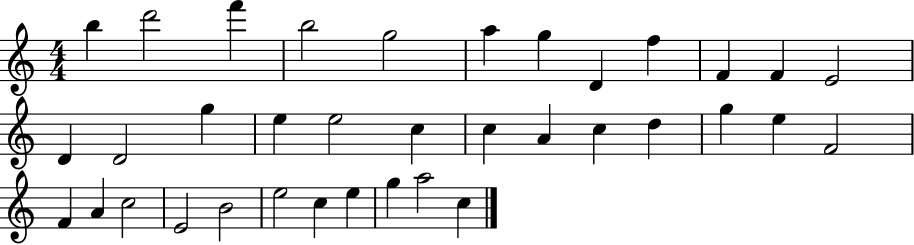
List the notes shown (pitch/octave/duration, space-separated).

B5/q D6/h F6/q B5/h G5/h A5/q G5/q D4/q F5/q F4/q F4/q E4/h D4/q D4/h G5/q E5/q E5/h C5/q C5/q A4/q C5/q D5/q G5/q E5/q F4/h F4/q A4/q C5/h E4/h B4/h E5/h C5/q E5/q G5/q A5/h C5/q